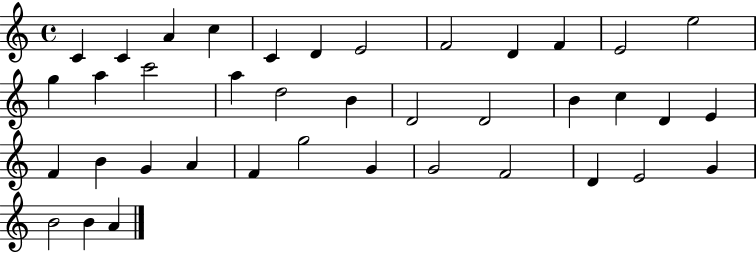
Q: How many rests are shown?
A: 0